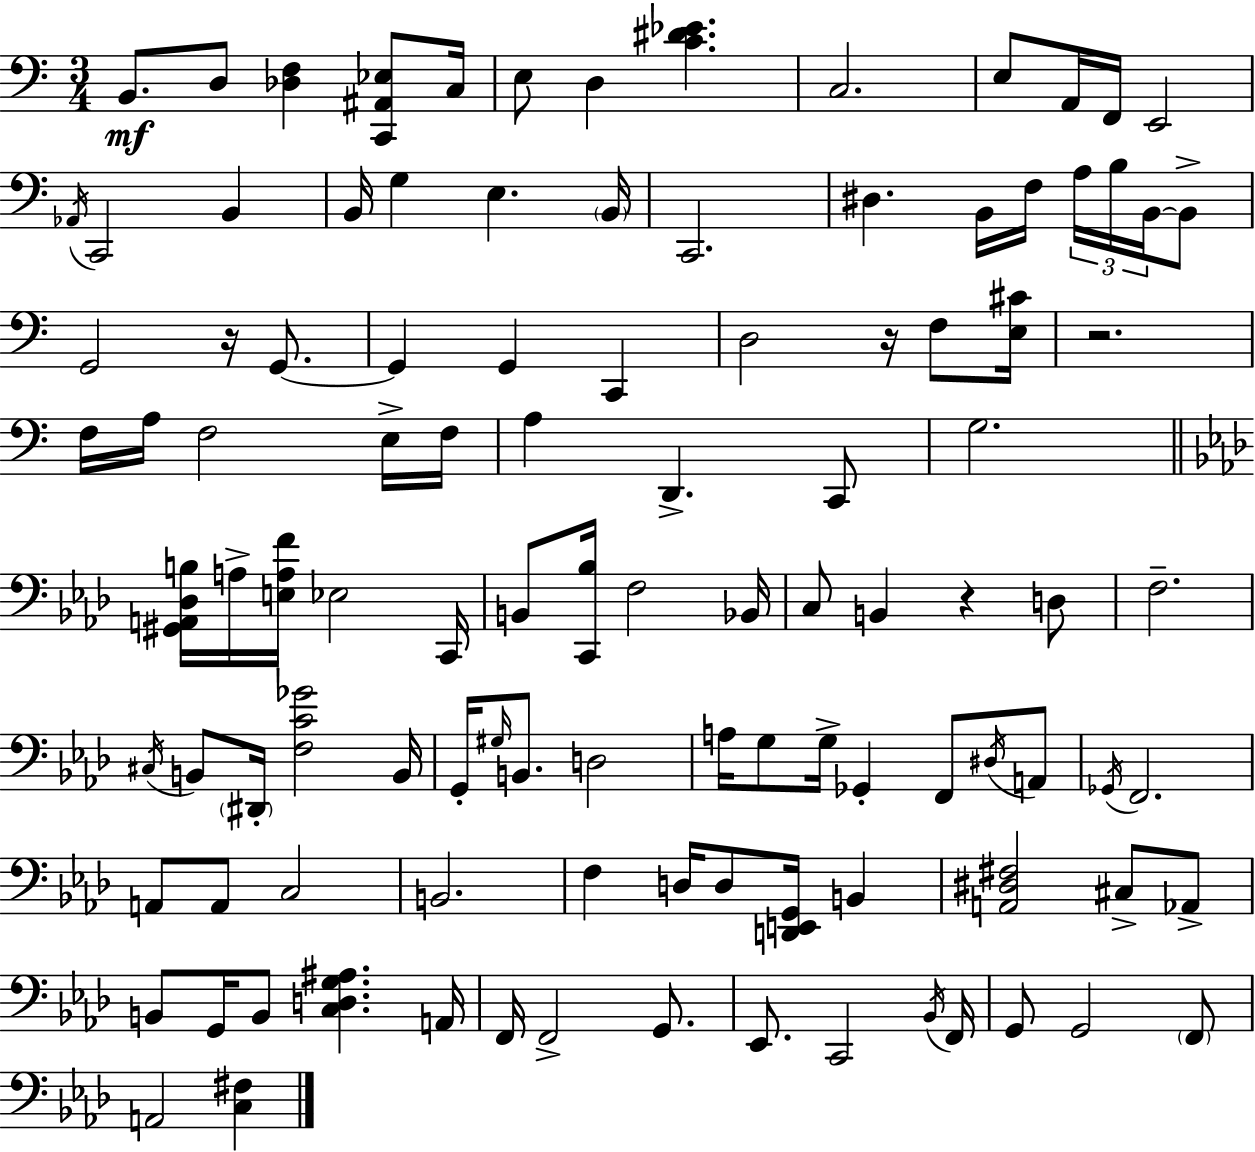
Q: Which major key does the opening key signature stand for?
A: C major